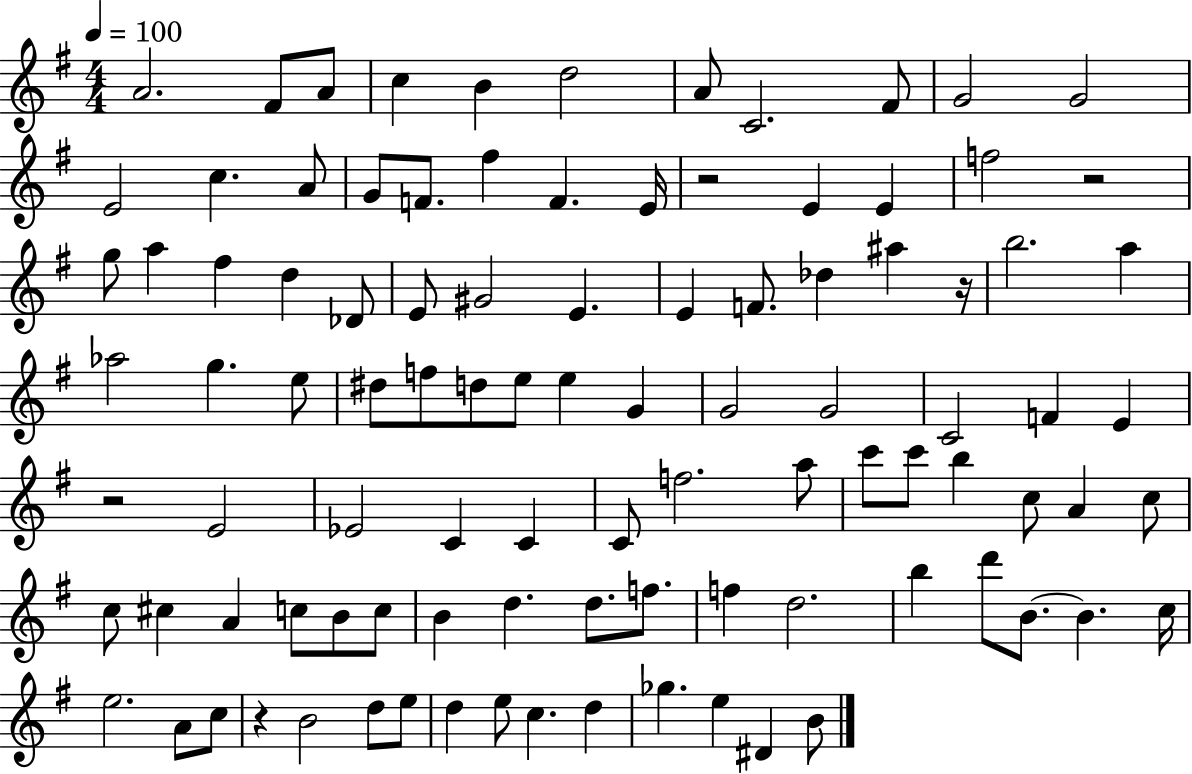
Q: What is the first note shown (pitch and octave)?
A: A4